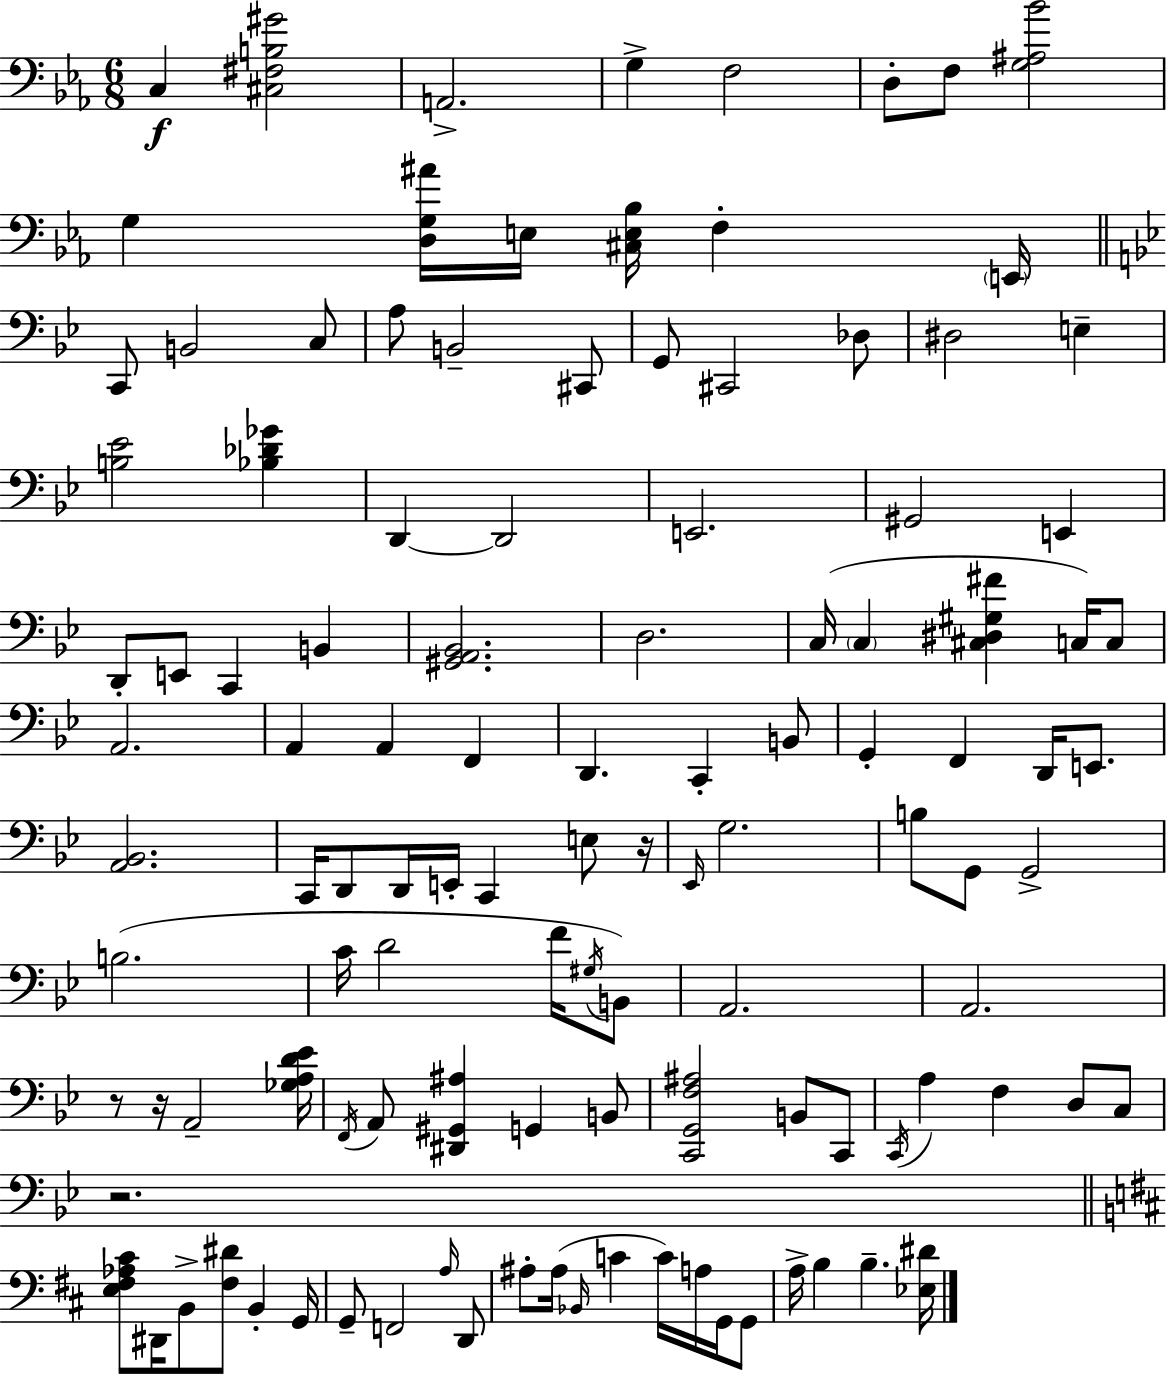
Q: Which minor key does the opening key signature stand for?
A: C minor